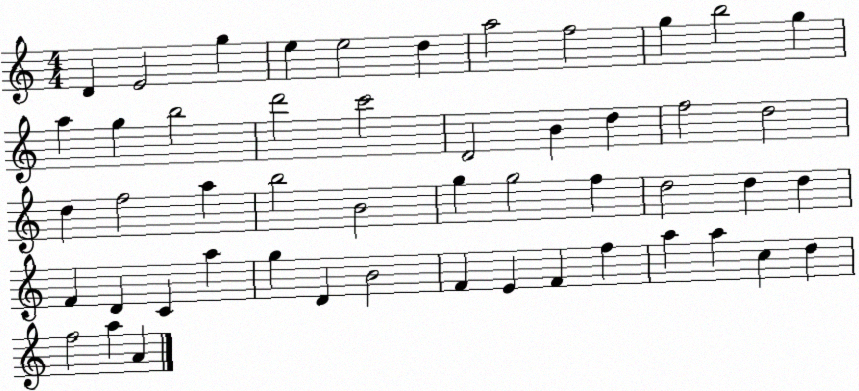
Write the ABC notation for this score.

X:1
T:
M:4/4
L:1/8
K:C
D2 E4 g2 | e2 e4 d2 | a4 f4 | g2 b4 g2 |
a2 g2 b4 | d'4 c'4 | D4 B2 d2 | f4 d4 |
d2 f4 a2 | b4 B4 | g2 g4 f2 | d4 d2 d2 |
F2 D2 C2 a2 | g2 D2 B4 | F2 E2 F2 f2 | a2 a2 c2 d2 |
f4 a2 A2 |]